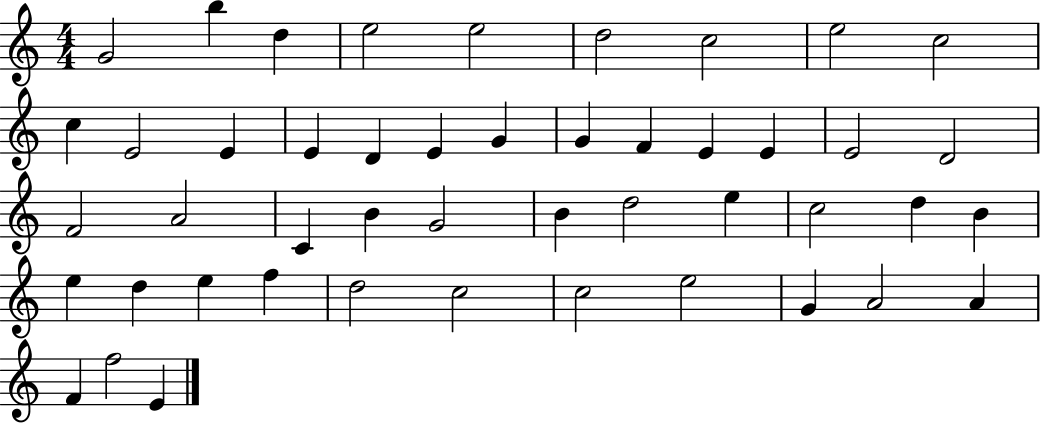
{
  \clef treble
  \numericTimeSignature
  \time 4/4
  \key c \major
  g'2 b''4 d''4 | e''2 e''2 | d''2 c''2 | e''2 c''2 | \break c''4 e'2 e'4 | e'4 d'4 e'4 g'4 | g'4 f'4 e'4 e'4 | e'2 d'2 | \break f'2 a'2 | c'4 b'4 g'2 | b'4 d''2 e''4 | c''2 d''4 b'4 | \break e''4 d''4 e''4 f''4 | d''2 c''2 | c''2 e''2 | g'4 a'2 a'4 | \break f'4 f''2 e'4 | \bar "|."
}